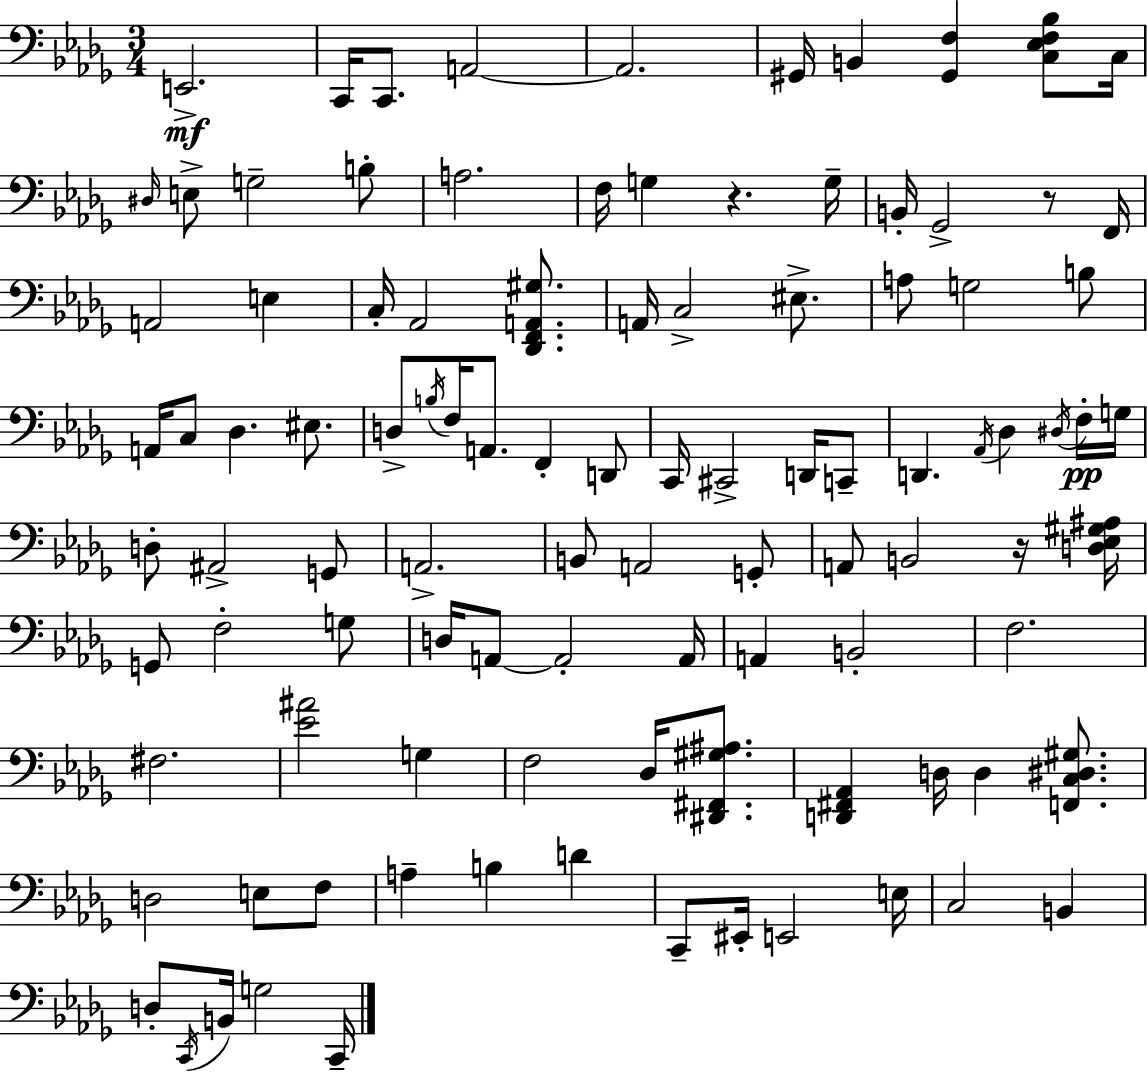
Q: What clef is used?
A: bass